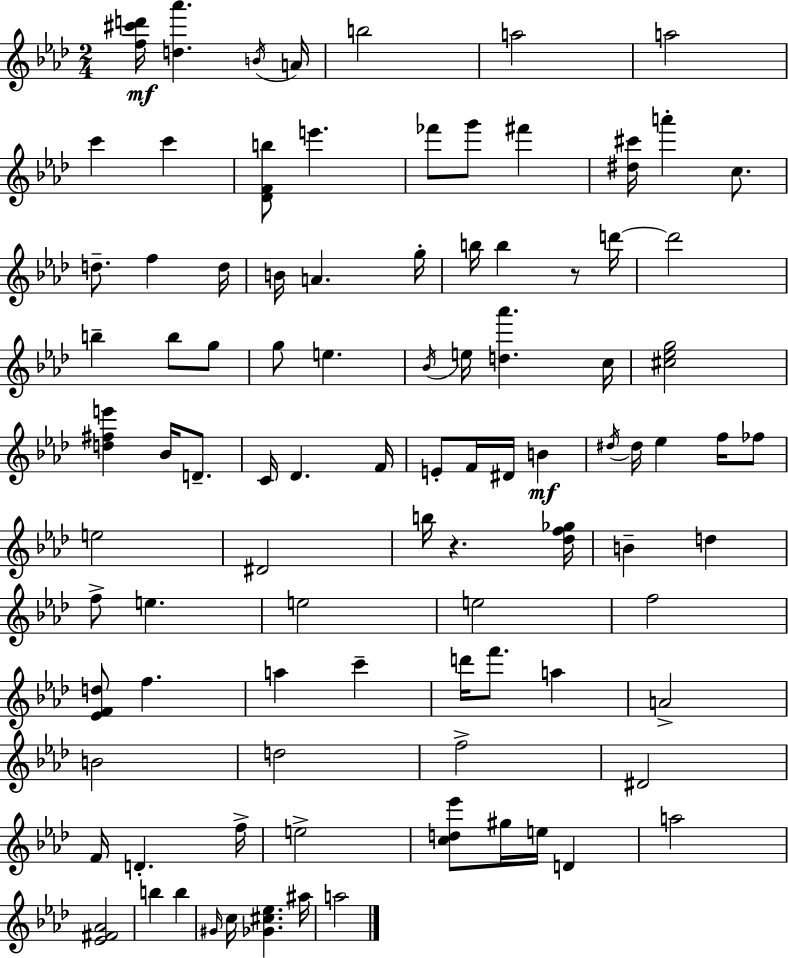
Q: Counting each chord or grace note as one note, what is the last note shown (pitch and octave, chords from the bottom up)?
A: A5